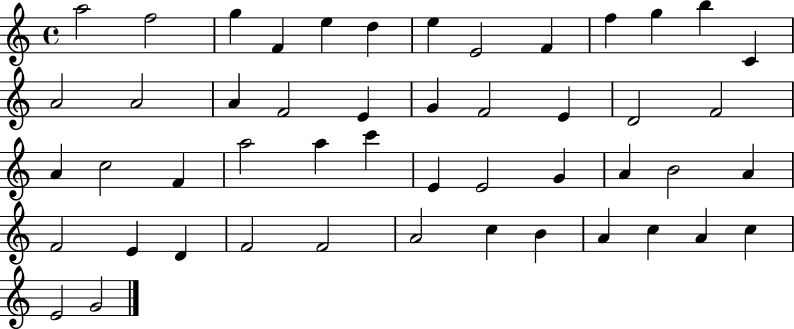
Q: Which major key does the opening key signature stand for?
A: C major